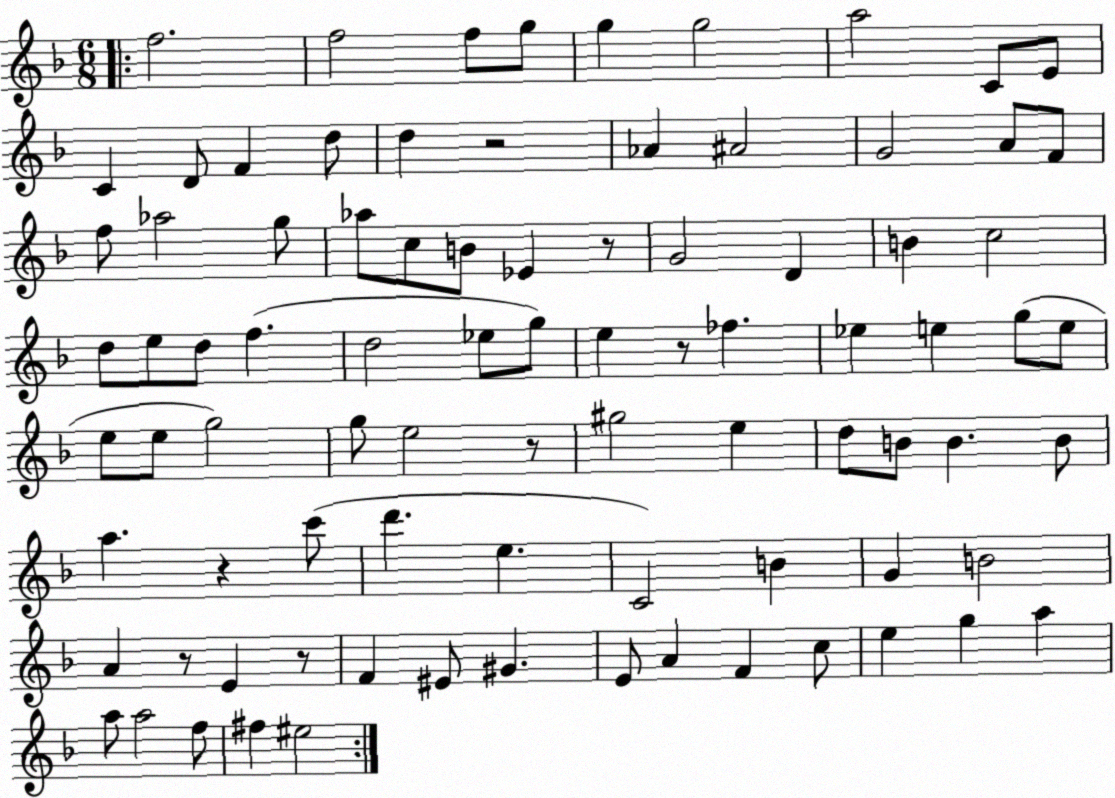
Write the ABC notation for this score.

X:1
T:
M:6/8
L:1/8
K:F
|: f6 | f4 f g | g2 g4 | a4 C E |
C2 D F2 d | d2 z4 | _A2 ^A4 | G4 A F |
f _a4 g | _a c =B _E2 z | G4 D2 | =B2 c4 |
d e d (f3 | d4 _e g) | e2 z _f3 | _e2 =e2 (g =e |
e e g4) | g e4 z | ^g4 e2 | d =B =B3 =B |
a3 z2 (c' | d'3 e3 | C4) =B2 | G2 =B4 |
A2 z E2 z | F2 ^E ^G3 | E A2 F2 c | e2 g2 a2 |
a a4 f | ^f2 ^e4 :|